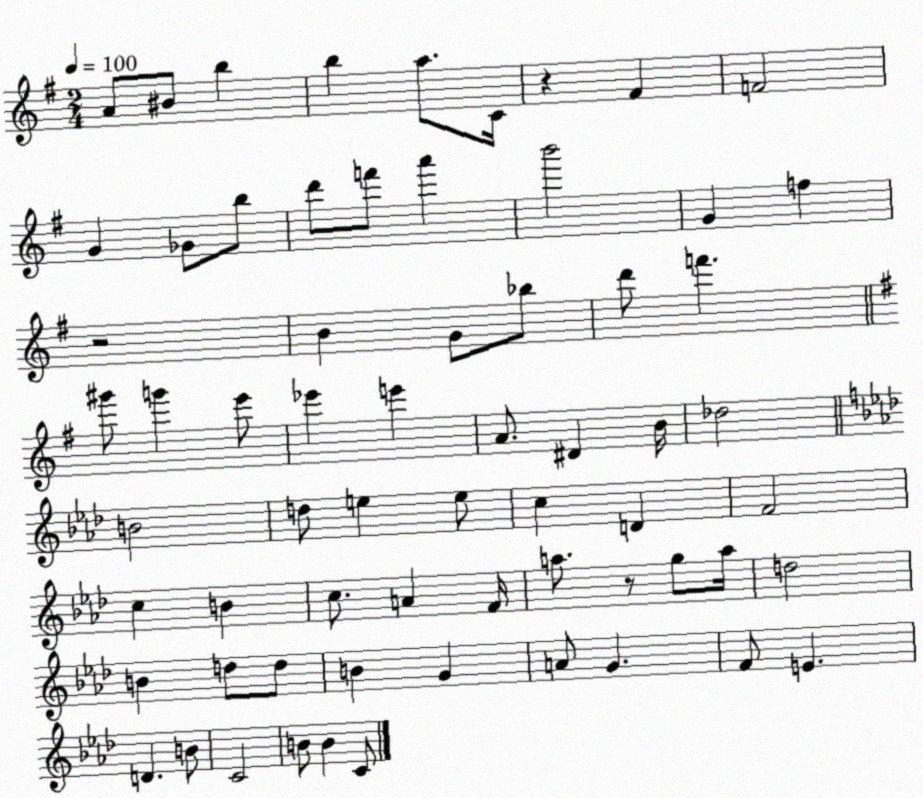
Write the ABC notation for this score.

X:1
T:
M:2/4
L:1/8
Q:1/4=100
K:G
A ^B =b2 | b2 a3/2 C/2 | z2 F2 | =F4 |
G2 _G b | d' =f' a'2 | b'4 | G2 =f2 |
z4 | B2 G _b | d' =f'3 ||
K:G
^g' =g'2 e' | _e'2 =e'2 | A3/2 ^D2 B/2 | _d4 ||
K:Ab
=B4 | =d =e2 =e | c2 =D2 | F4 |
c2 =B2 | c3/2 =A2 F/2 | =a3/2 z g =a/2 | =d4 |
=B2 =d =d | =B2 G2 | =A G3 | F =E3 |
=D3 =B | C4 | =B =B2 C |]